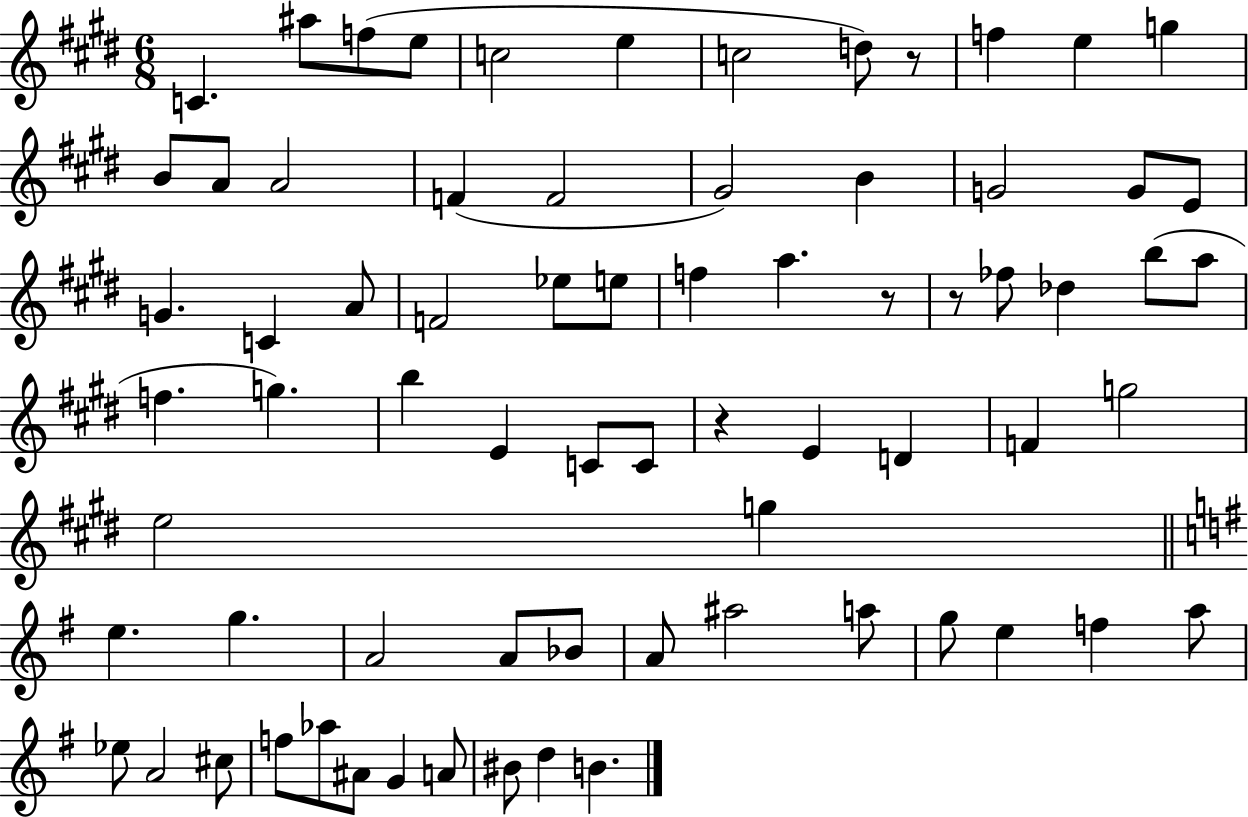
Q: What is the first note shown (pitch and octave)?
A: C4